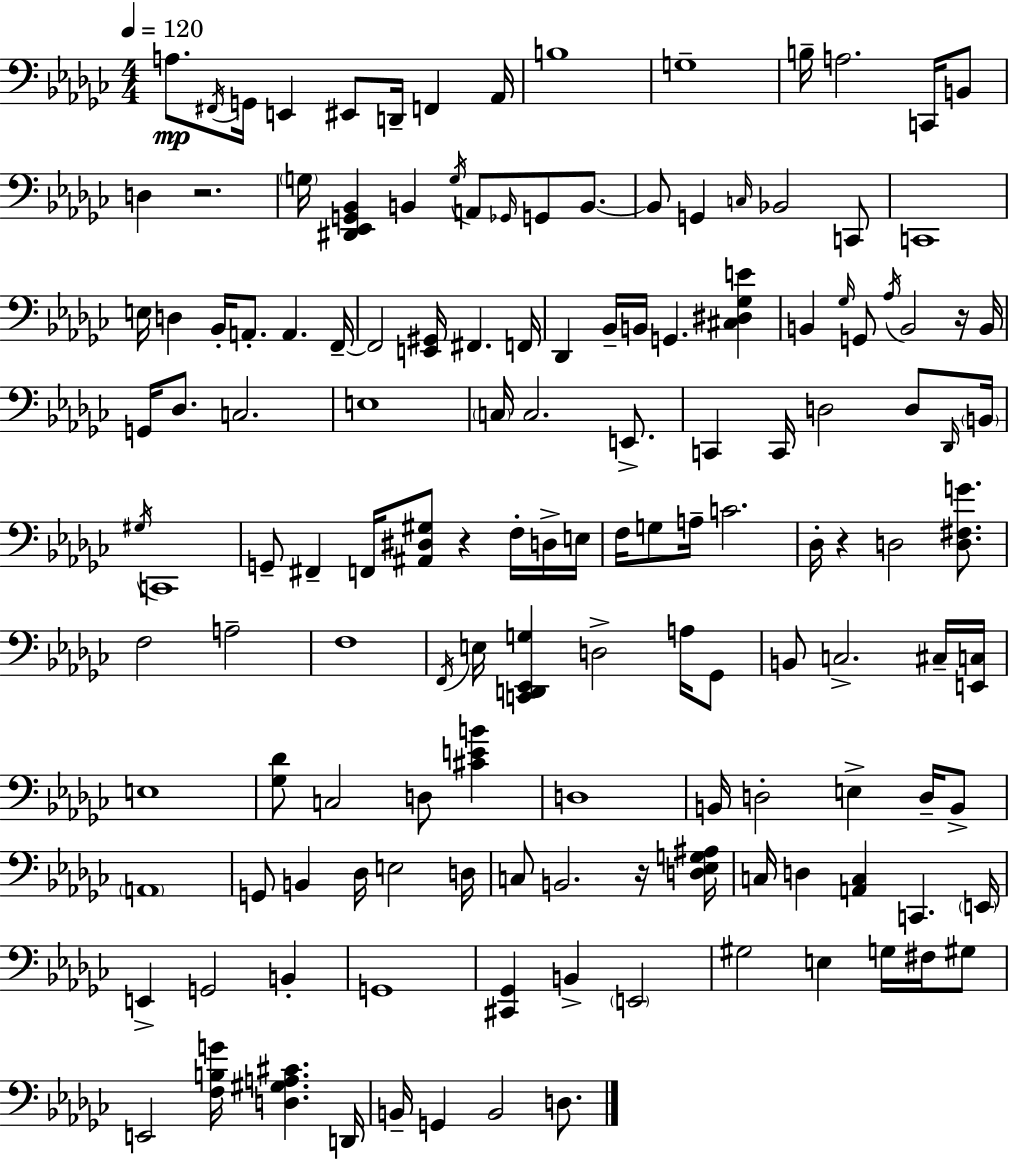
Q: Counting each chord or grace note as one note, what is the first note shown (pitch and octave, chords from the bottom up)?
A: A3